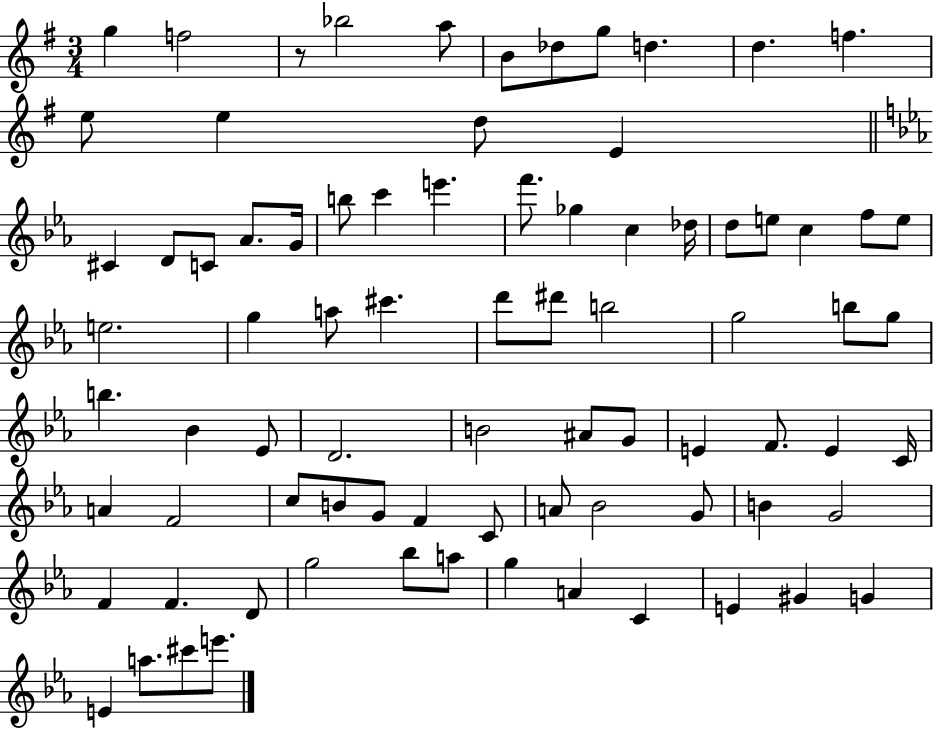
G5/q F5/h R/e Bb5/h A5/e B4/e Db5/e G5/e D5/q. D5/q. F5/q. E5/e E5/q D5/e E4/q C#4/q D4/e C4/e Ab4/e. G4/s B5/e C6/q E6/q. F6/e. Gb5/q C5/q Db5/s D5/e E5/e C5/q F5/e E5/e E5/h. G5/q A5/e C#6/q. D6/e D#6/e B5/h G5/h B5/e G5/e B5/q. Bb4/q Eb4/e D4/h. B4/h A#4/e G4/e E4/q F4/e. E4/q C4/s A4/q F4/h C5/e B4/e G4/e F4/q C4/e A4/e Bb4/h G4/e B4/q G4/h F4/q F4/q. D4/e G5/h Bb5/e A5/e G5/q A4/q C4/q E4/q G#4/q G4/q E4/q A5/e. C#6/e E6/e.